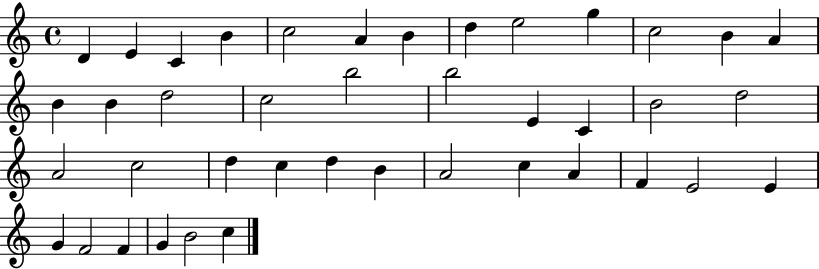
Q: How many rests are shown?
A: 0